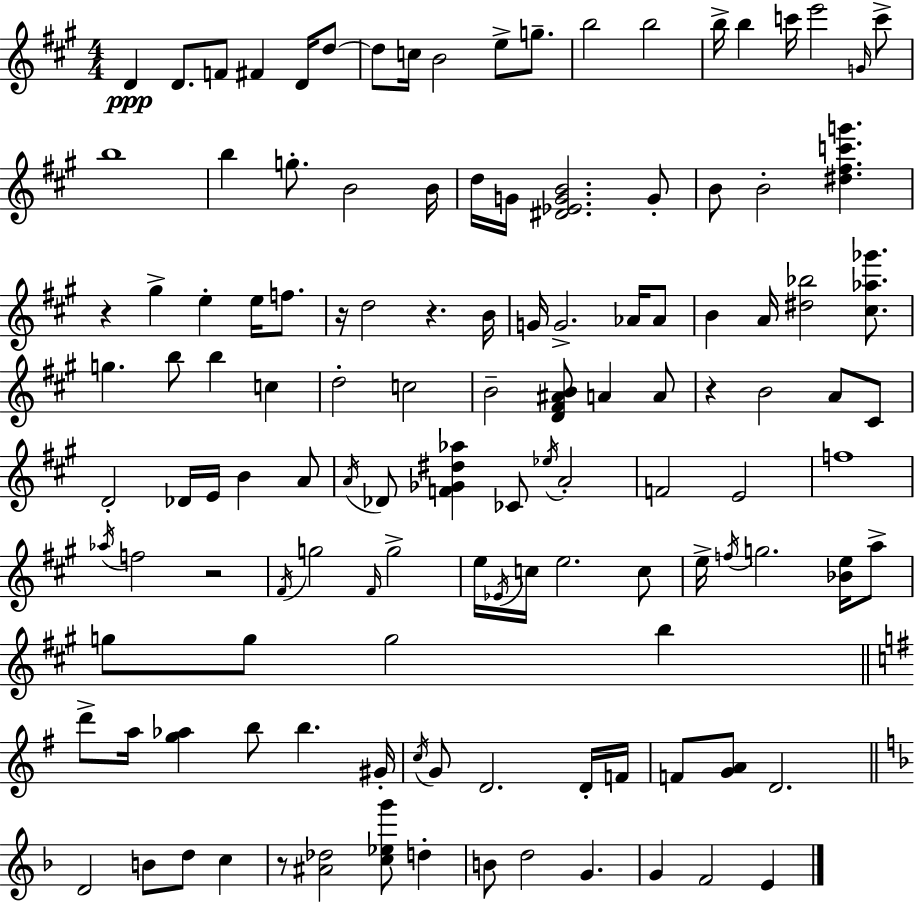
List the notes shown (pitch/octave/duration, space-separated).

D4/q D4/e. F4/e F#4/q D4/s D5/e D5/e C5/s B4/h E5/e G5/e. B5/h B5/h B5/s B5/q C6/s E6/h {G4/s} C6/e B5/w B5/q G5/e. B4/h B4/s D5/s G4/s [D#4,Eb4,G4,B4]/h. G4/e B4/e B4/h [D#5,F#5,C6,G6]/q. R/q G#5/q E5/q E5/s F5/e. R/s D5/h R/q. B4/s G4/s G4/h. Ab4/s Ab4/e B4/q A4/s [D#5,Bb5]/h [C#5,Ab5,Gb6]/e. G5/q. B5/e B5/q C5/q D5/h C5/h B4/h [D4,F#4,A#4,B4]/e A4/q A4/e R/q B4/h A4/e C#4/e D4/h Db4/s E4/s B4/q A4/e {A4/s} Db4/e [F4,Gb4,D#5,Ab5]/q Cb4/e {Eb5/s} A4/h F4/h E4/h F5/w {Ab5/s} F5/h R/h {F#4/s} G5/h {F#4/s} G5/h E5/s {Eb4/s} C5/s E5/h. C5/e E5/s {F5/s} G5/h. [Bb4,E5]/s A5/e G5/e G5/e G5/h B5/q D6/e A5/s [G5,Ab5]/q B5/e B5/q. G#4/s {C5/s} G4/e D4/h. D4/s F4/s F4/e [G4,A4]/e D4/h. D4/h B4/e D5/e C5/q R/e [A#4,Db5]/h [C5,Eb5,G6]/e D5/q B4/e D5/h G4/q. G4/q F4/h E4/q